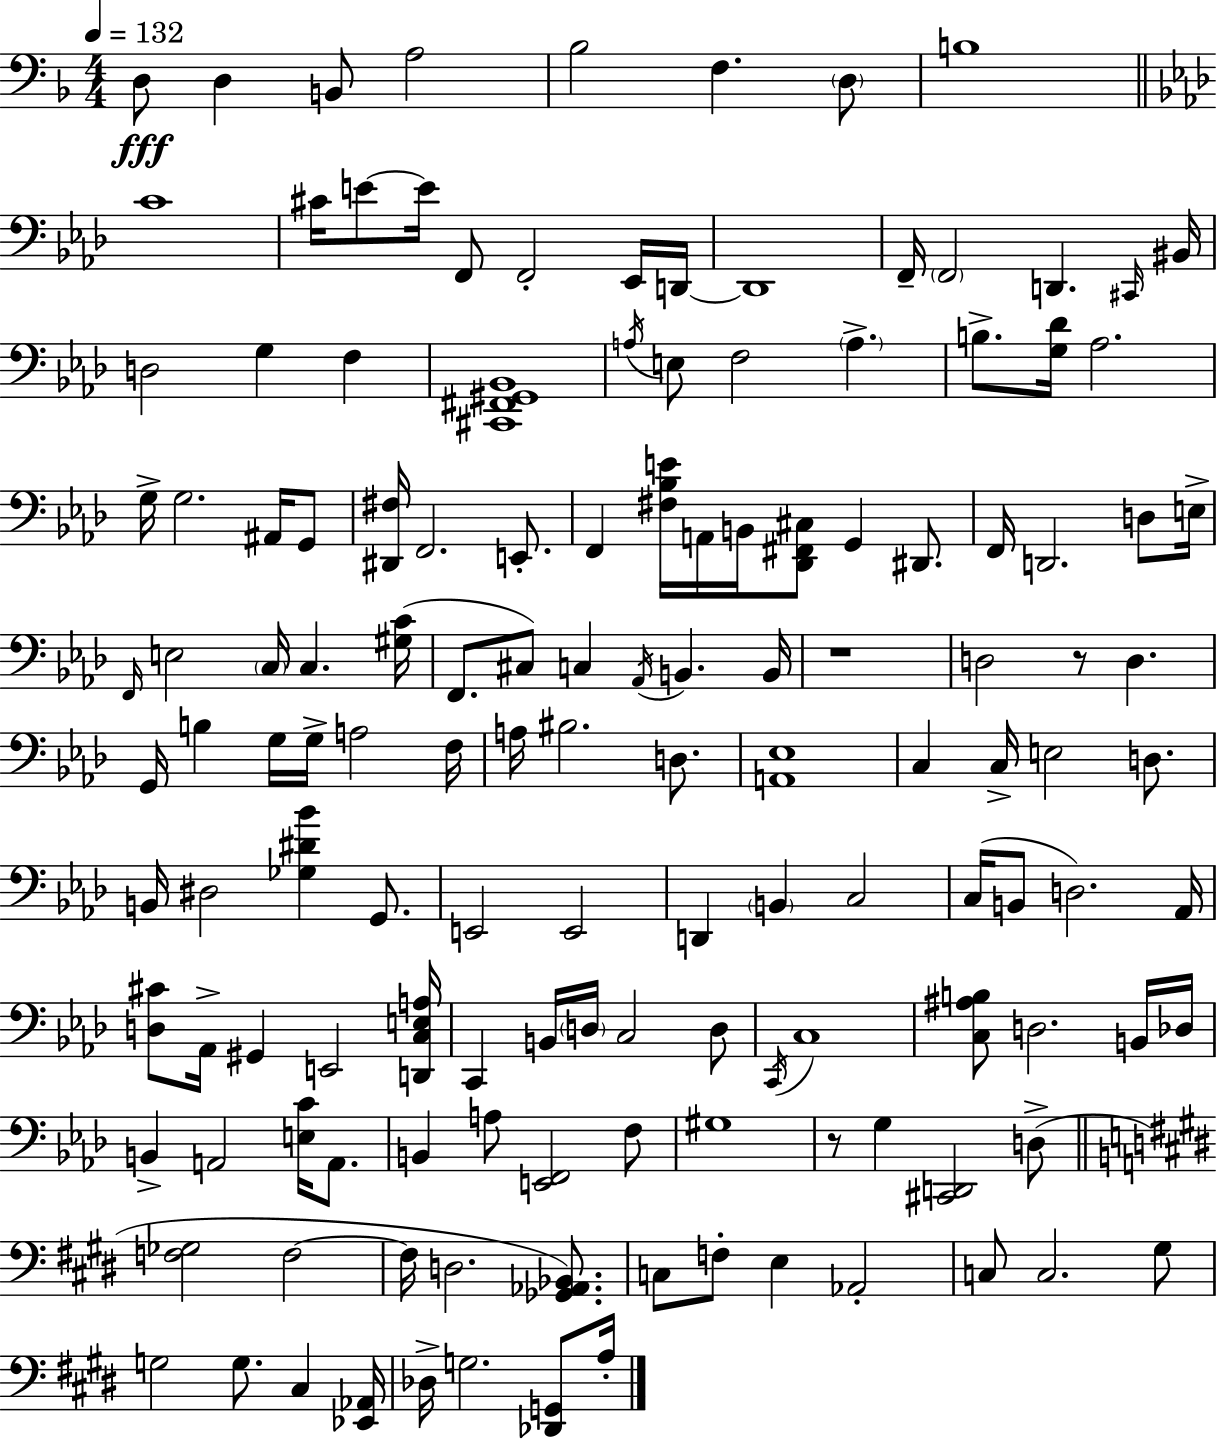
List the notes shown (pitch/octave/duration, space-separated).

D3/e D3/q B2/e A3/h Bb3/h F3/q. D3/e B3/w C4/w C#4/s E4/e E4/s F2/e F2/h Eb2/s D2/s D2/w F2/s F2/h D2/q. {C#2/s} B#2/s D3/h G3/q F3/q [C#2,F#2,G#2,Bb2]/w {A3/s} E3/e F3/h A3/q. B3/e. [G3,Db4]/s Ab3/h. G3/s G3/h. A#2/s G2/e [D#2,F#3]/s F2/h. E2/e. F2/q [F#3,Bb3,E4]/s A2/s B2/s [Db2,F#2,C#3]/e G2/q D#2/e. F2/s D2/h. D3/e E3/s {F2/s} E3/h C3/s C3/q. [G#3,C4]/s F2/e. C#3/e C3/q {Ab2/s} B2/q. B2/s R/w D3/h R/e D3/q. G2/s B3/q G3/s G3/s A3/h F3/s A3/s B#3/h. D3/e. [A2,Eb3]/w C3/q C3/s E3/h D3/e. B2/s D#3/h [Gb3,D#4,Bb4]/q G2/e. E2/h E2/h D2/q B2/q C3/h C3/s B2/e D3/h. Ab2/s [D3,C#4]/e Ab2/s G#2/q E2/h [D2,C3,E3,A3]/s C2/q B2/s D3/s C3/h D3/e {C2/s} C3/w [C3,A#3,B3]/e D3/h. B2/s Db3/s B2/q A2/h [E3,C4]/s A2/e. B2/q A3/e [E2,F2]/h F3/e G#3/w R/e G3/q [C#2,D2]/h D3/e [F3,Gb3]/h F3/h F3/s D3/h. [Gb2,Ab2,Bb2]/e. C3/e F3/e E3/q Ab2/h C3/e C3/h. G#3/e G3/h G3/e. C#3/q [Eb2,Ab2]/s Db3/s G3/h. [Db2,G2]/e A3/s